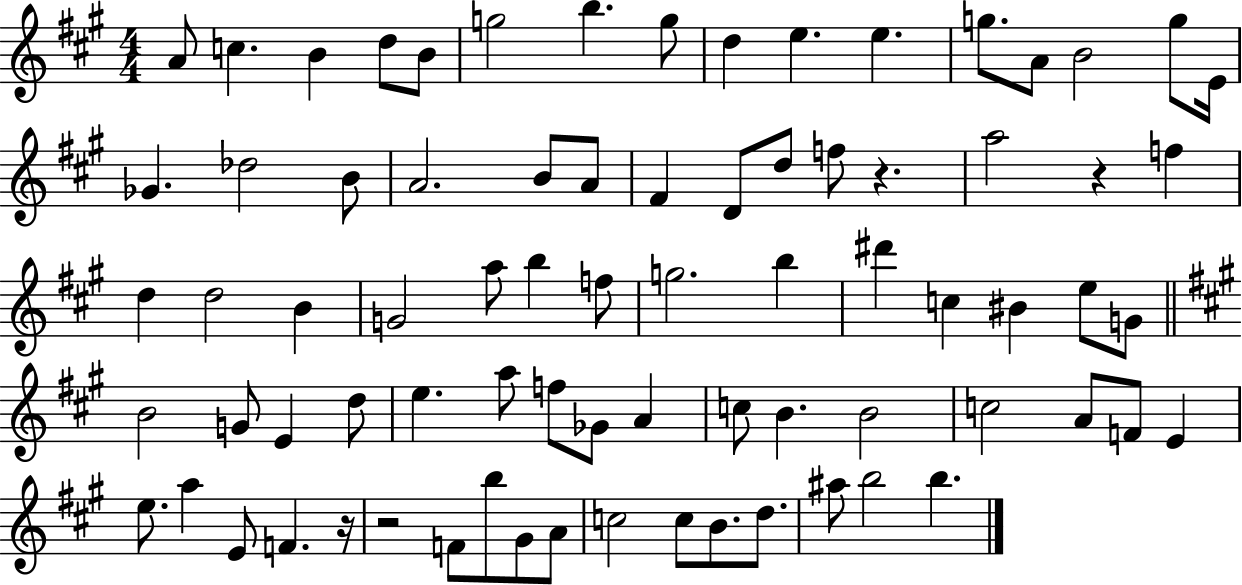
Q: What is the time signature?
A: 4/4